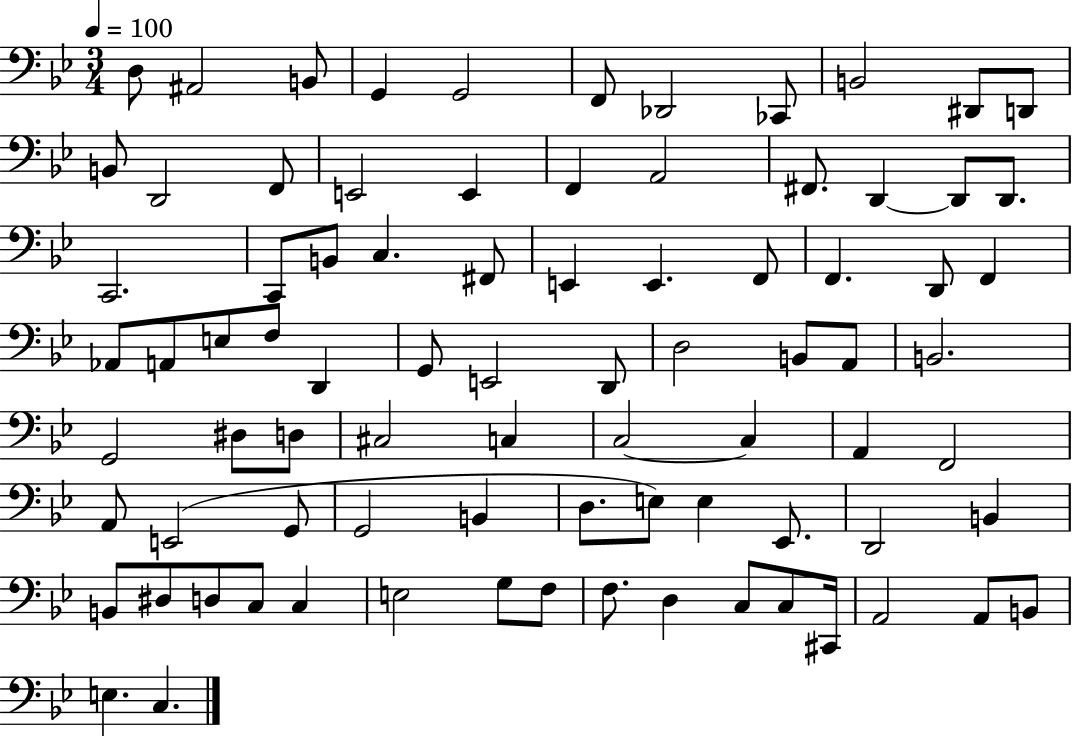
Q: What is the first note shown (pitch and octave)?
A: D3